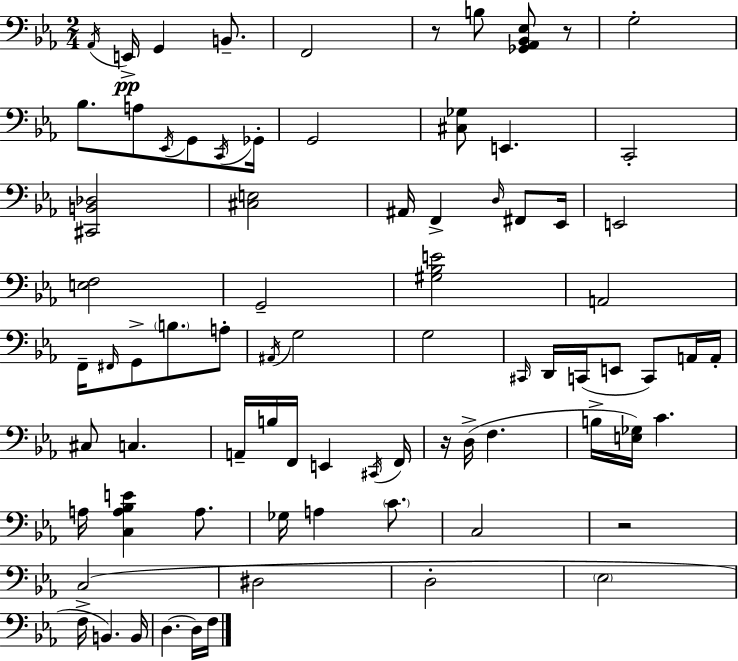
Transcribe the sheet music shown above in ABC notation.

X:1
T:
M:2/4
L:1/8
K:Cm clef=bass
{/A,,/2} !pp!!accent!=E,,/2 G,,2 !tenuto!=B,,3/2 | F,,4 | z =B, [_G,,A,,_B,,E,] z | .G,4 |
B,3/2 =A, {/E,,/2} G,, {/C,,/2} ._G,,/2 | G,,4 | [^C,_G,] =E,,3 | .C,,4 |
[^C,,=B,,_D,]4 | [^C,=E,]4 | ^A,,/2 !accent!F,,2 {D,/2} ^F,, E,,/2 | =E,,4 |
[=E,F,]4 | !tenuto!G,,4 | [^G,B,=E]4 | =A,,4 |
!tenuto!F,,/2 {^F,,/2} !accent!G,, =B,3/2 .=A, | {/^A,,/2} G,4 | G,4 | {^C,,/2} D,,/2 (=C,,/2 =E,, =C,,) =A,,/2 .=A,,/2 |
^C, =C,3 | !tenuto!=A,,/2 =B,/2 F,,/2 =E,,2 {/^C,,/2} F,,/2 | z/2 (!accent!D,/2 F,3 | !accent!=B,/2 [=E,_G,]/2) C3 |
=A,/2 [C,=A,B,=E]2 =A,3/2 | _G,/2 =A,2 C3/2 | C,4 | z4 |
(!accent!C,4 | ^D,4 | .D,4 | E,4 |
F,/2 =B,,3) =B,,/2 | D,3- D,/2 F,/2 |]